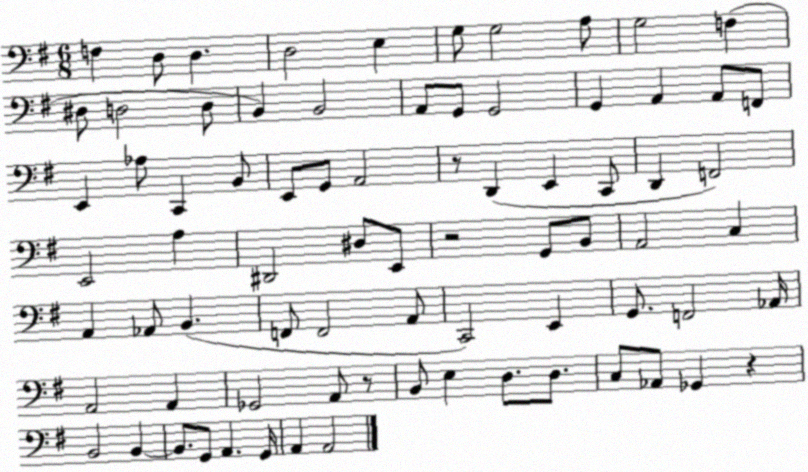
X:1
T:
M:6/8
L:1/8
K:G clef=bass
=F,2 D, D,3 | D,4 E,2 | G, G,4 A, | G,4 (=F,2 |
^D, =D,4 =D, | B,,2) B,,4 | A,, G,, G,,4 | G,,2 A,,2 A,, =F,, |
E,,2 _A, C,,2 B,, | E,, G,, A,,4 | z (D,,2 E,,2 C,, | D,,2 =F,,4) |
E,,4 A,2 | ^D,,4 ^D, E,, | z4 G,, B,, | A,,4 C,2 |
A,,2 _A,, (B,,3 | =F,, =F,,4 A,, | C,,4) E,,2 | G,,3/2 =F,,4 _A,,/2 |
A,,4 A,,2 | _G,,4 A,, z | B,, E,2 D,3/2 D,3/2 | C, _A,, _G,,2 z2 |
B,,4 B,,2- | B,,3/2 G,, A,,3 G,,/2 | A,,2 A,,4 |]